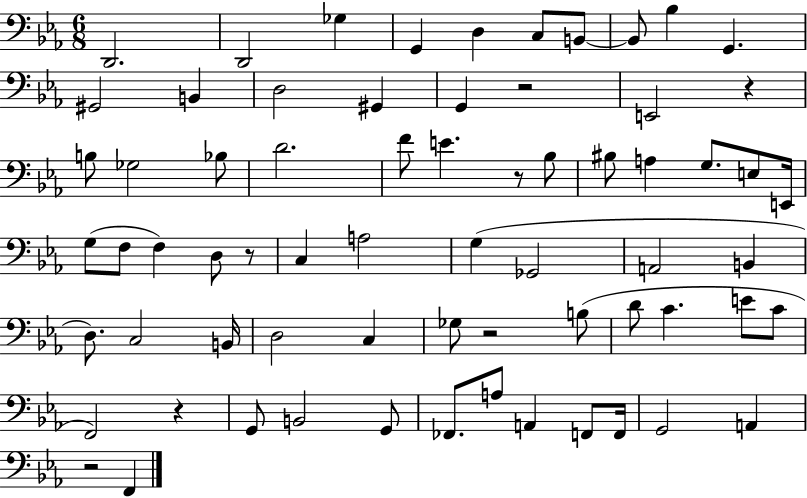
D2/h. D2/h Gb3/q G2/q D3/q C3/e B2/e B2/e Bb3/q G2/q. G#2/h B2/q D3/h G#2/q G2/q R/h E2/h R/q B3/e Gb3/h Bb3/e D4/h. F4/e E4/q. R/e Bb3/e B#3/e A3/q G3/e. E3/e E2/s G3/e F3/e F3/q D3/e R/e C3/q A3/h G3/q Gb2/h A2/h B2/q D3/e. C3/h B2/s D3/h C3/q Gb3/e R/h B3/e D4/e C4/q. E4/e C4/e F2/h R/q G2/e B2/h G2/e Fb2/e. A3/e A2/q F2/e F2/s G2/h A2/q R/h F2/q